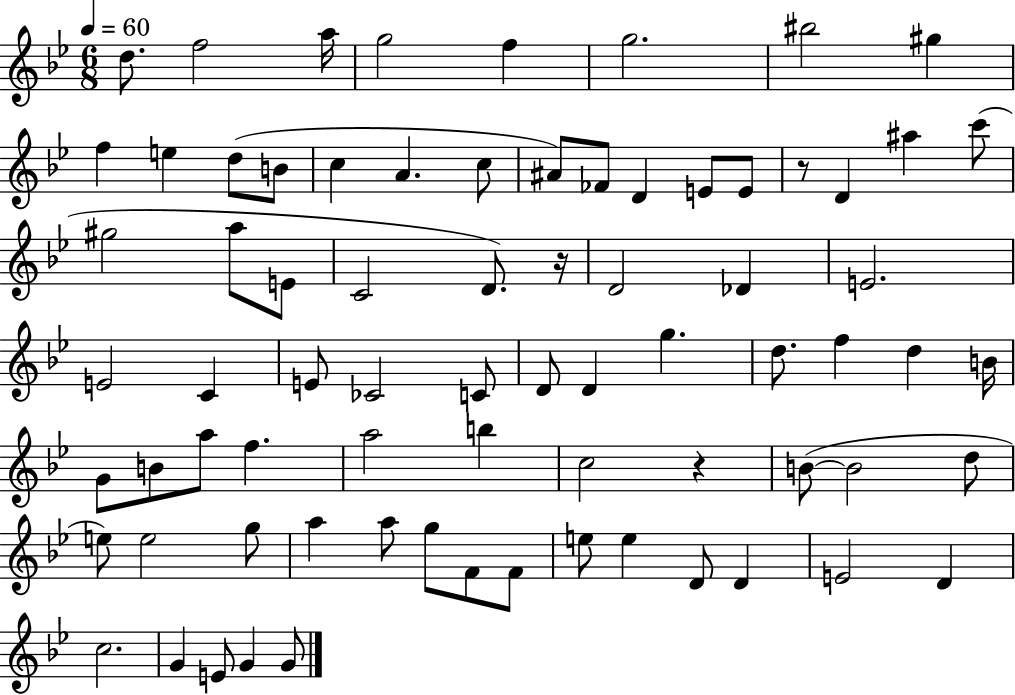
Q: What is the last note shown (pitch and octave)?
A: G4